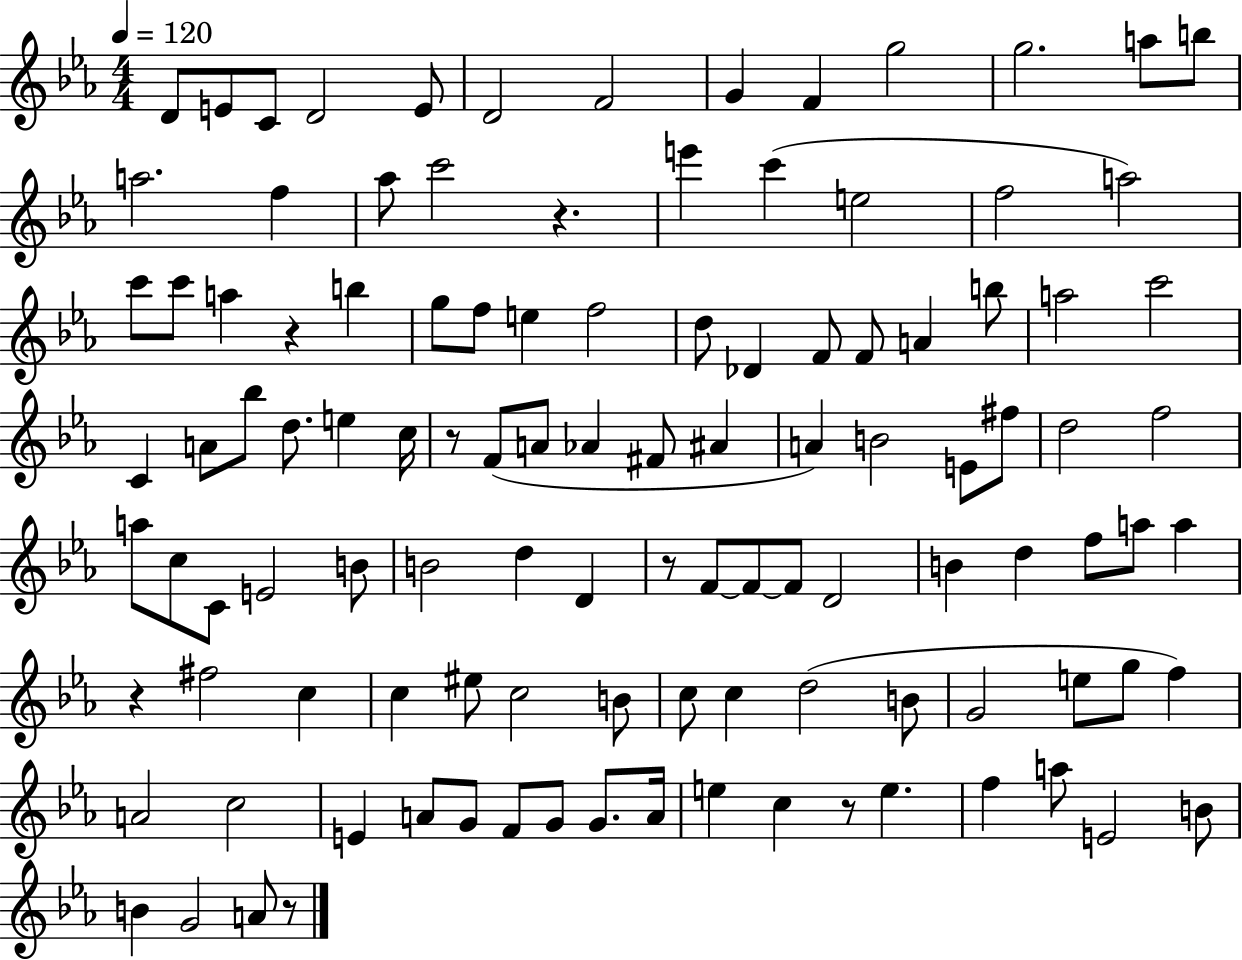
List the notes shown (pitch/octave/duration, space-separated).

D4/e E4/e C4/e D4/h E4/e D4/h F4/h G4/q F4/q G5/h G5/h. A5/e B5/e A5/h. F5/q Ab5/e C6/h R/q. E6/q C6/q E5/h F5/h A5/h C6/e C6/e A5/q R/q B5/q G5/e F5/e E5/q F5/h D5/e Db4/q F4/e F4/e A4/q B5/e A5/h C6/h C4/q A4/e Bb5/e D5/e. E5/q C5/s R/e F4/e A4/e Ab4/q F#4/e A#4/q A4/q B4/h E4/e F#5/e D5/h F5/h A5/e C5/e C4/e E4/h B4/e B4/h D5/q D4/q R/e F4/e F4/e F4/e D4/h B4/q D5/q F5/e A5/e A5/q R/q F#5/h C5/q C5/q E#5/e C5/h B4/e C5/e C5/q D5/h B4/e G4/h E5/e G5/e F5/q A4/h C5/h E4/q A4/e G4/e F4/e G4/e G4/e. A4/s E5/q C5/q R/e E5/q. F5/q A5/e E4/h B4/e B4/q G4/h A4/e R/e